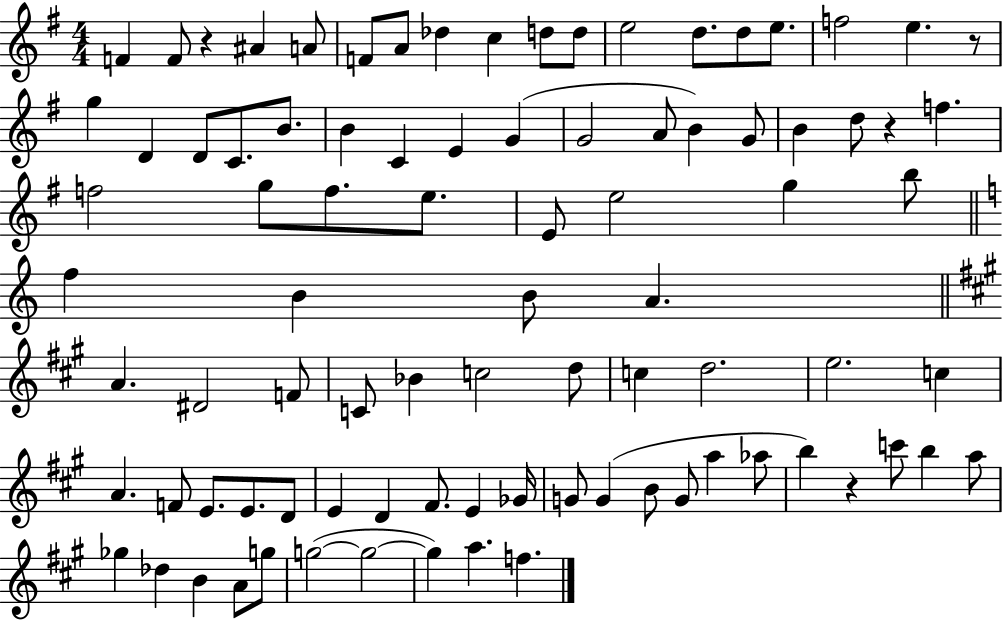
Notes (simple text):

F4/q F4/e R/q A#4/q A4/e F4/e A4/e Db5/q C5/q D5/e D5/e E5/h D5/e. D5/e E5/e. F5/h E5/q. R/e G5/q D4/q D4/e C4/e. B4/e. B4/q C4/q E4/q G4/q G4/h A4/e B4/q G4/e B4/q D5/e R/q F5/q. F5/h G5/e F5/e. E5/e. E4/e E5/h G5/q B5/e F5/q B4/q B4/e A4/q. A4/q. D#4/h F4/e C4/e Bb4/q C5/h D5/e C5/q D5/h. E5/h. C5/q A4/q. F4/e E4/e. E4/e. D4/e E4/q D4/q F#4/e. E4/q Gb4/s G4/e G4/q B4/e G4/e A5/q Ab5/e B5/q R/q C6/e B5/q A5/e Gb5/q Db5/q B4/q A4/e G5/e G5/h G5/h G5/q A5/q. F5/q.